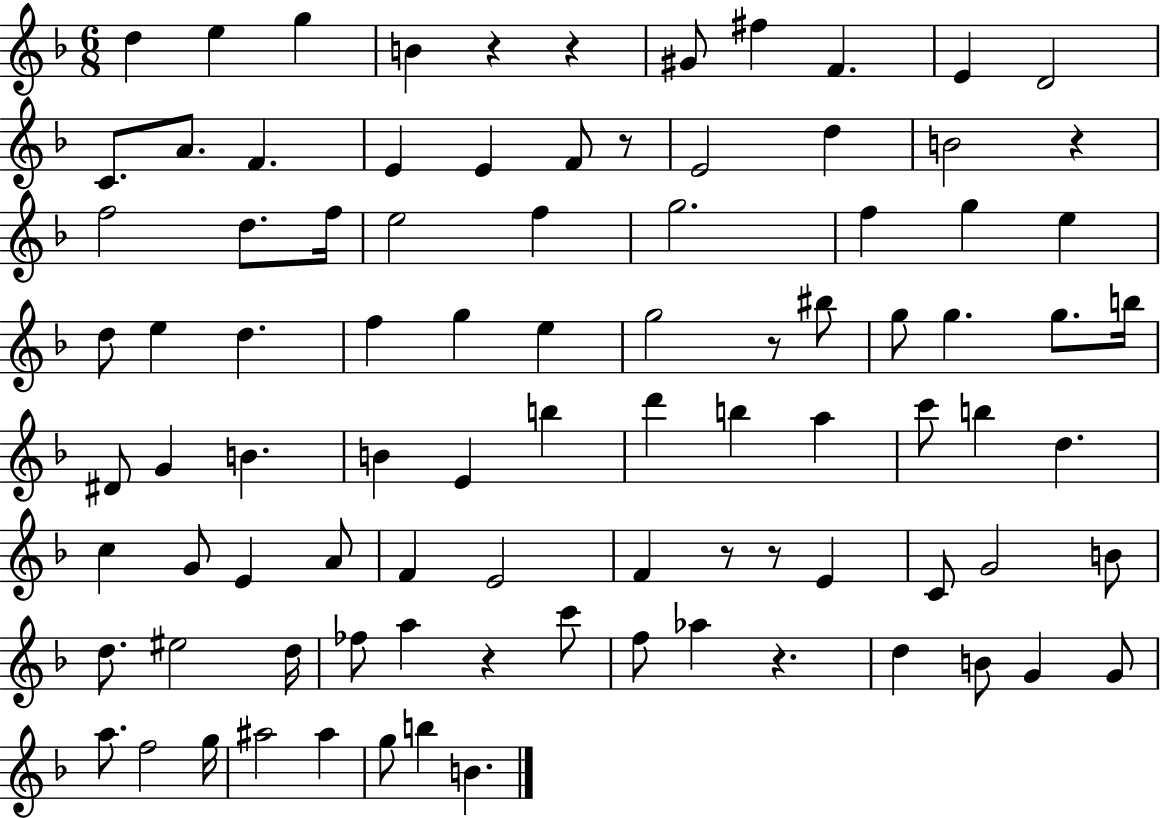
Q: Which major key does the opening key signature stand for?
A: F major